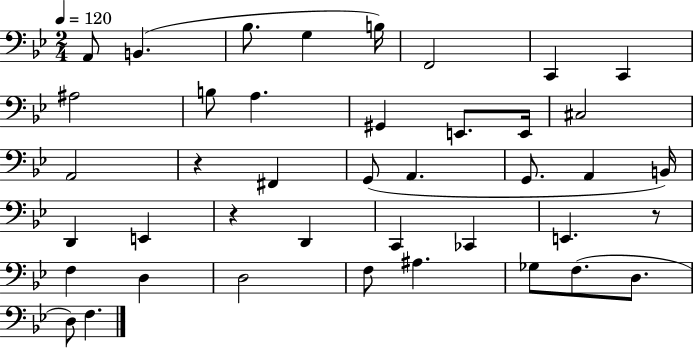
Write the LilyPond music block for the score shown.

{
  \clef bass
  \numericTimeSignature
  \time 2/4
  \key bes \major
  \tempo 4 = 120
  a,8 b,4.( | bes8. g4 b16) | f,2 | c,4 c,4 | \break ais2 | b8 a4. | gis,4 e,8. e,16 | cis2 | \break a,2 | r4 fis,4 | g,8( a,4. | g,8. a,4 b,16) | \break d,4 e,4 | r4 d,4 | c,4 ces,4 | e,4. r8 | \break f4 d4 | d2 | f8 ais4. | ges8 f8.( d8. | \break d8) f4. | \bar "|."
}